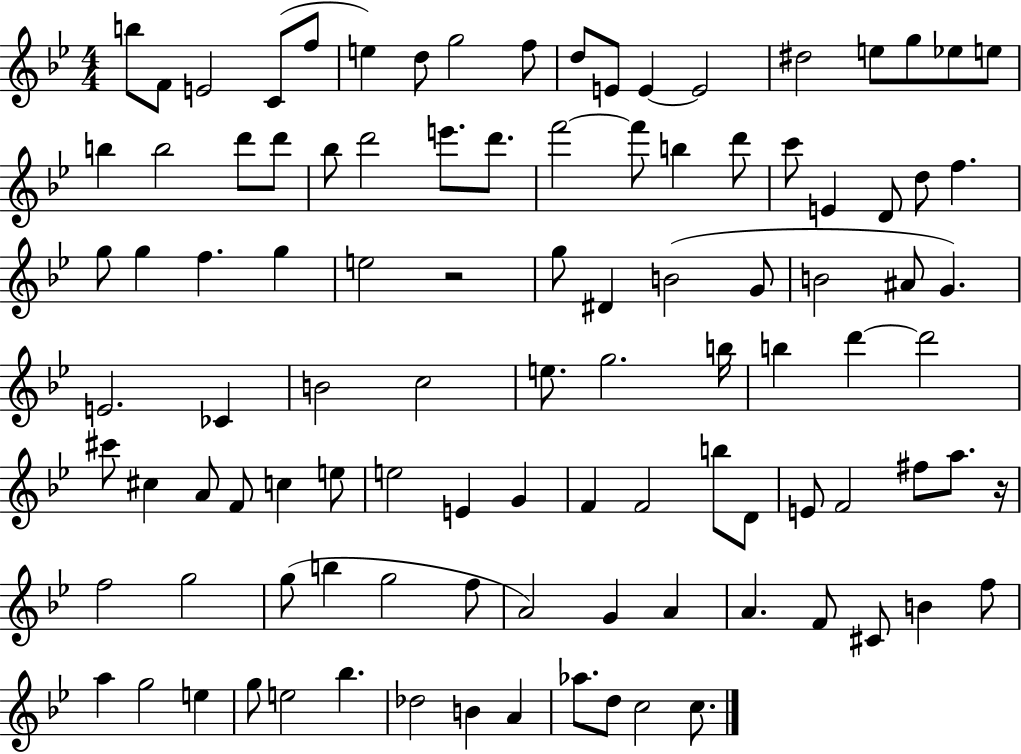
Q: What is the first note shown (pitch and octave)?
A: B5